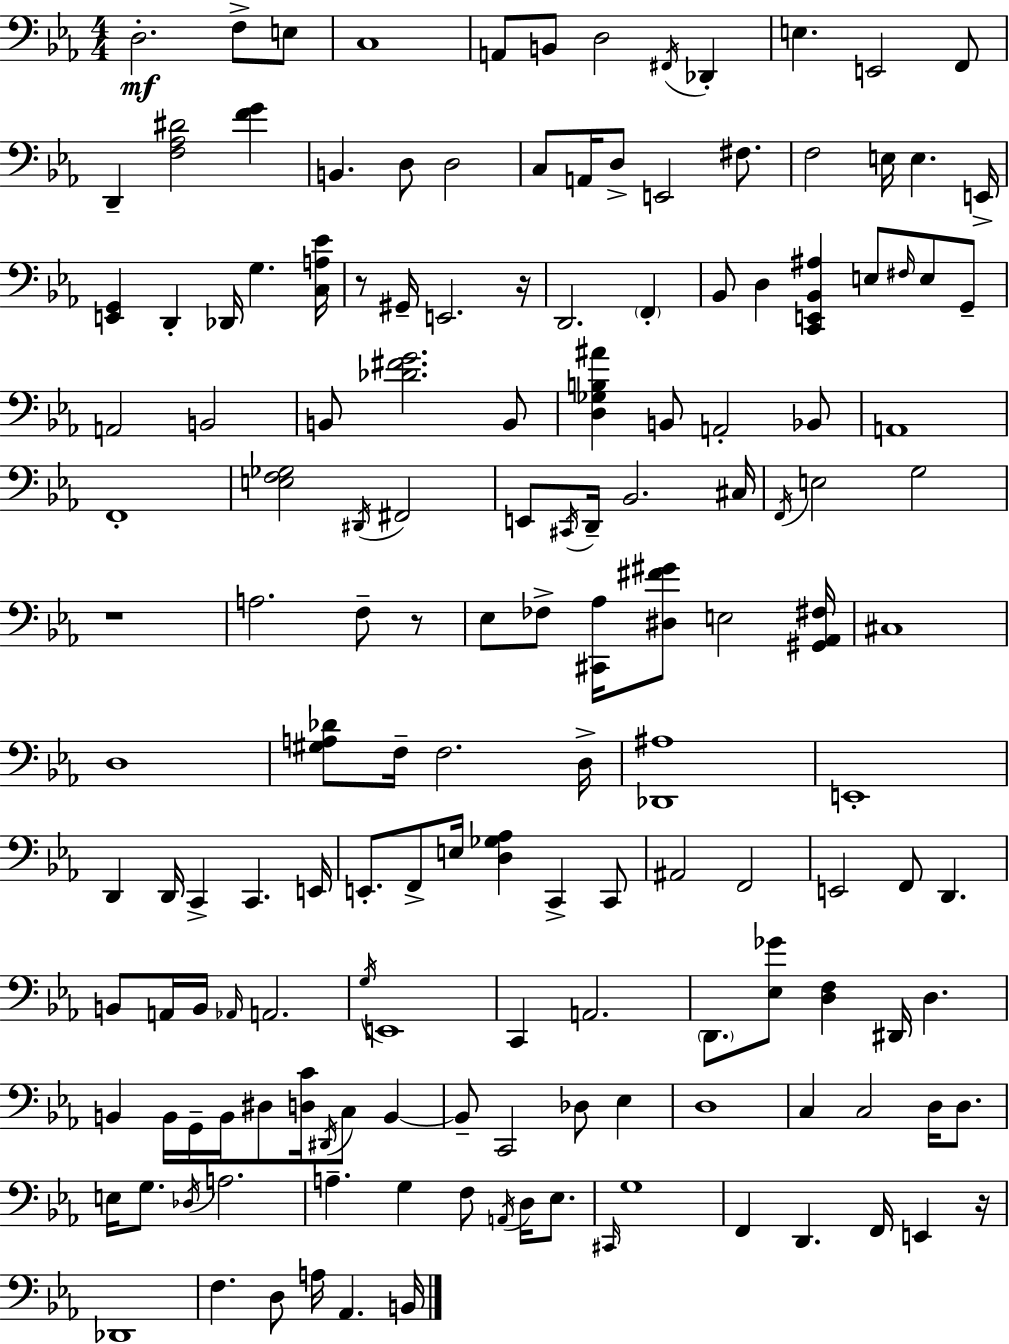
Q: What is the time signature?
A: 4/4